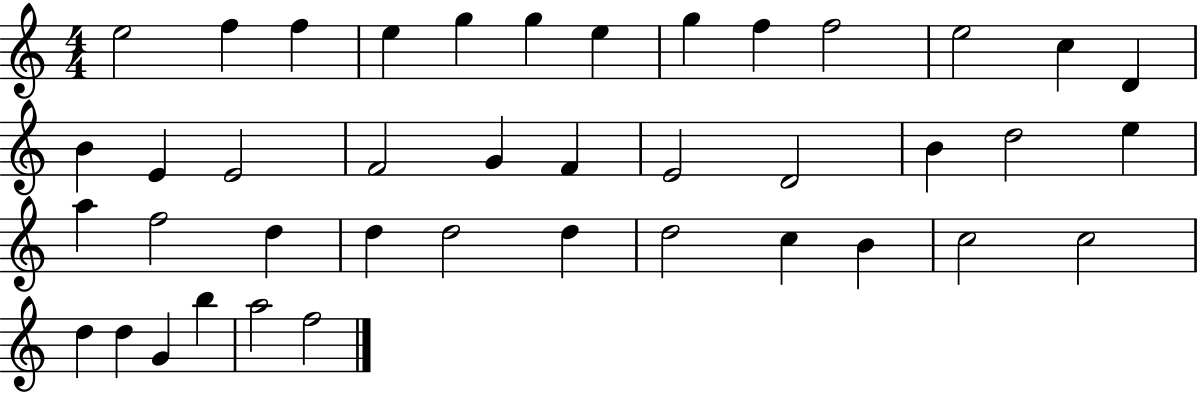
X:1
T:
M:4/4
L:1/8
K:C
e4 f2 f2 | e2 g2 g2 e2 | g2 f2 f4 | e4 c2 D2 |
B2 E2 E4 | F4 G2 F2 | E4 D4 | B2 d4 e2 |
a2 f4 d2 | d2 d4 d2 | d4 c2 B2 | c4 c4 |
d2 d2 G2 b2 | a4 f4 |]